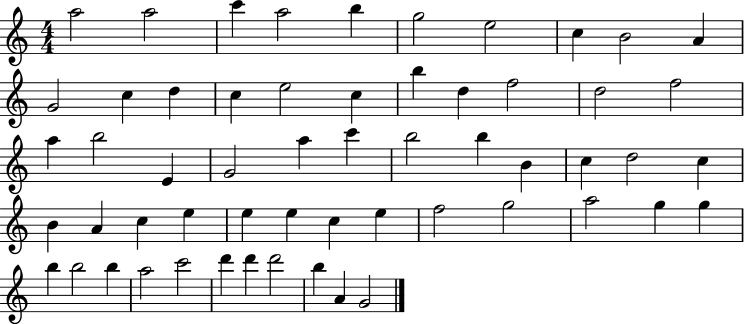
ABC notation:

X:1
T:
M:4/4
L:1/8
K:C
a4 a4 | c'2 a4 b2 | g4 e4 | c2 B4 A2 |
G4 c2 d2 | c2 e4 c2 | b2 d2 f4 | d4 f4 |
a2 b4 E2 | G4 a2 c'2 | b4 b2 B2 | c2 d4 c2 |
B2 A2 c2 e2 | e2 e2 c2 e2 | f4 g4 | a4 g2 g2 |
b2 b4 b2 | a4 c'4 | d'2 d'2 d'4 | b2 A2 G4 |]